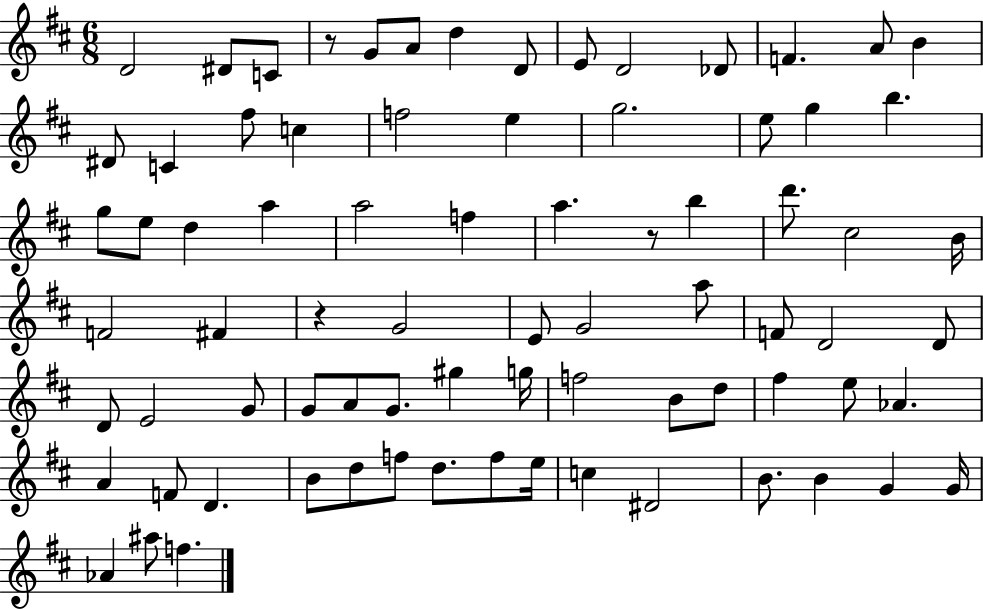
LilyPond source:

{
  \clef treble
  \numericTimeSignature
  \time 6/8
  \key d \major
  d'2 dis'8 c'8 | r8 g'8 a'8 d''4 d'8 | e'8 d'2 des'8 | f'4. a'8 b'4 | \break dis'8 c'4 fis''8 c''4 | f''2 e''4 | g''2. | e''8 g''4 b''4. | \break g''8 e''8 d''4 a''4 | a''2 f''4 | a''4. r8 b''4 | d'''8. cis''2 b'16 | \break f'2 fis'4 | r4 g'2 | e'8 g'2 a''8 | f'8 d'2 d'8 | \break d'8 e'2 g'8 | g'8 a'8 g'8. gis''4 g''16 | f''2 b'8 d''8 | fis''4 e''8 aes'4. | \break a'4 f'8 d'4. | b'8 d''8 f''8 d''8. f''8 e''16 | c''4 dis'2 | b'8. b'4 g'4 g'16 | \break aes'4 ais''8 f''4. | \bar "|."
}